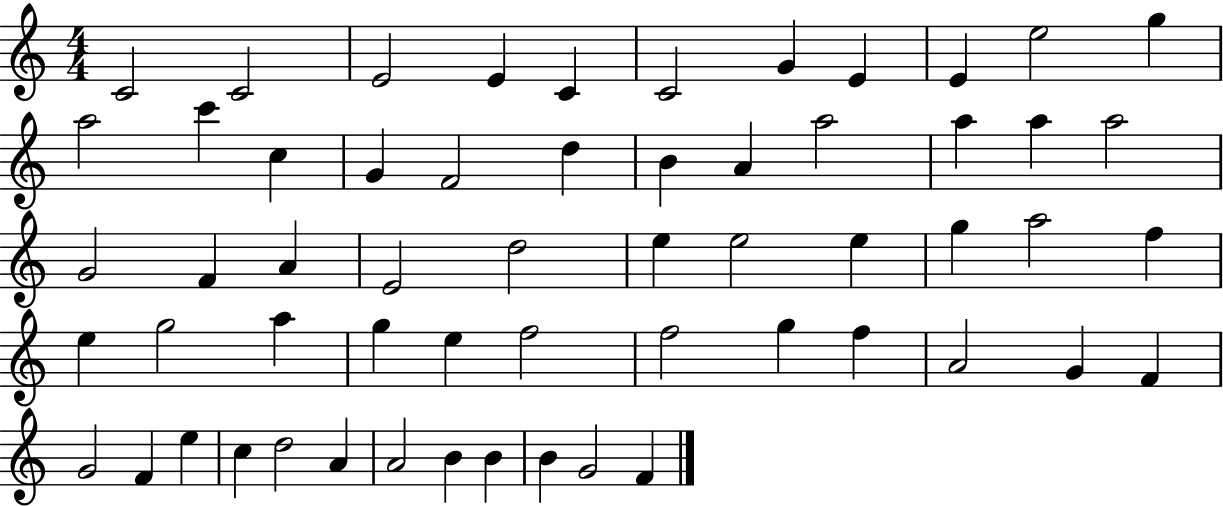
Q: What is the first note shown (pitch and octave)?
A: C4